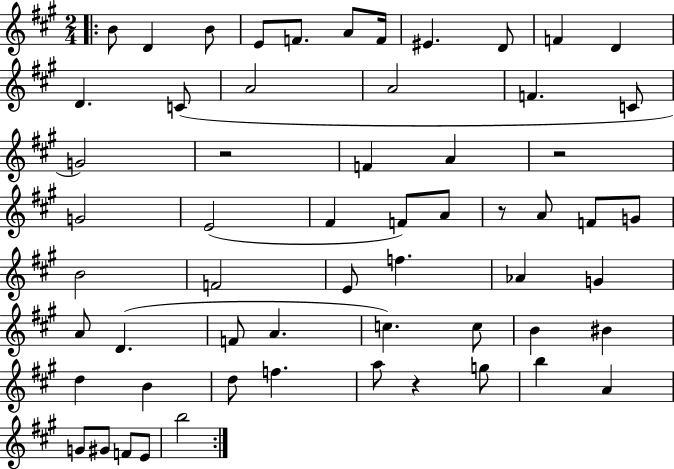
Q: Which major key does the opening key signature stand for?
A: A major